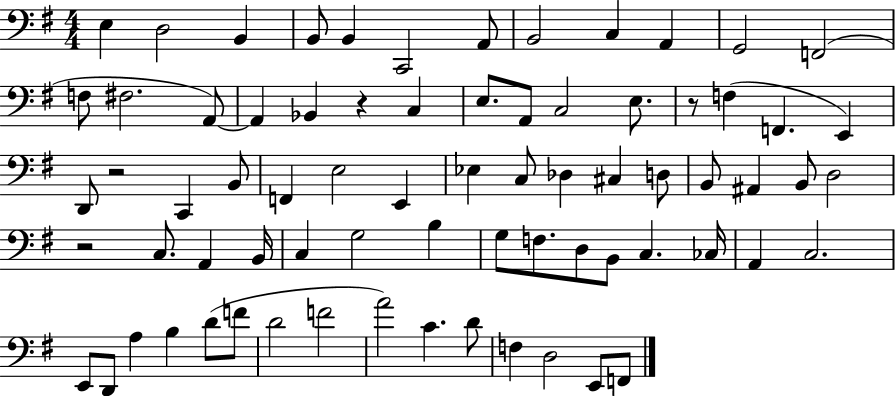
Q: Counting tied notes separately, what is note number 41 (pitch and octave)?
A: C3